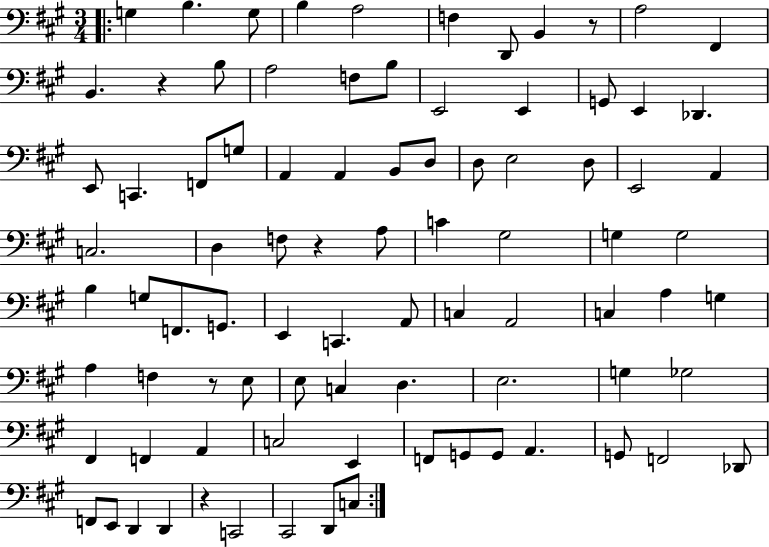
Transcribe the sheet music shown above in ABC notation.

X:1
T:
M:3/4
L:1/8
K:A clef=bass
|: =G,2 B,3 =G, | B,2 A,4 | =F,2 D,, B,,2 z | A,4 F,,2 |
B,,3 z2 B, | A,4 =F, B, | E,,4 E,,2 | =G,, E,,2 _D,,3 |
E,, =C,,3 =F,, =G, | A,,2 A,,2 B,, D, | D, E,4 D, | E,,4 A,,2 |
=C,6 | D,2 =F, z2 A, | =C2 G,4 | =G,2 =G,4 |
B,2 =G, =F,,3/2 =G,,3/2 | E,,2 =C,,3 A,, | =C,2 A,,4 | =C,2 A,2 =G,2 |
A,2 =F,2 z E, | E, =C,2 D,3 | E,6 | =G,2 _G,4 |
F,,2 =F,,2 A,,2 | =C,4 E,,2 | =F,, =G,, =G,, A,,3 | =G,, =F,,4 _D,, |
=F,, E,, D,,2 D,,2 | z2 =C,,4 | C,,4 D,, =C, :|